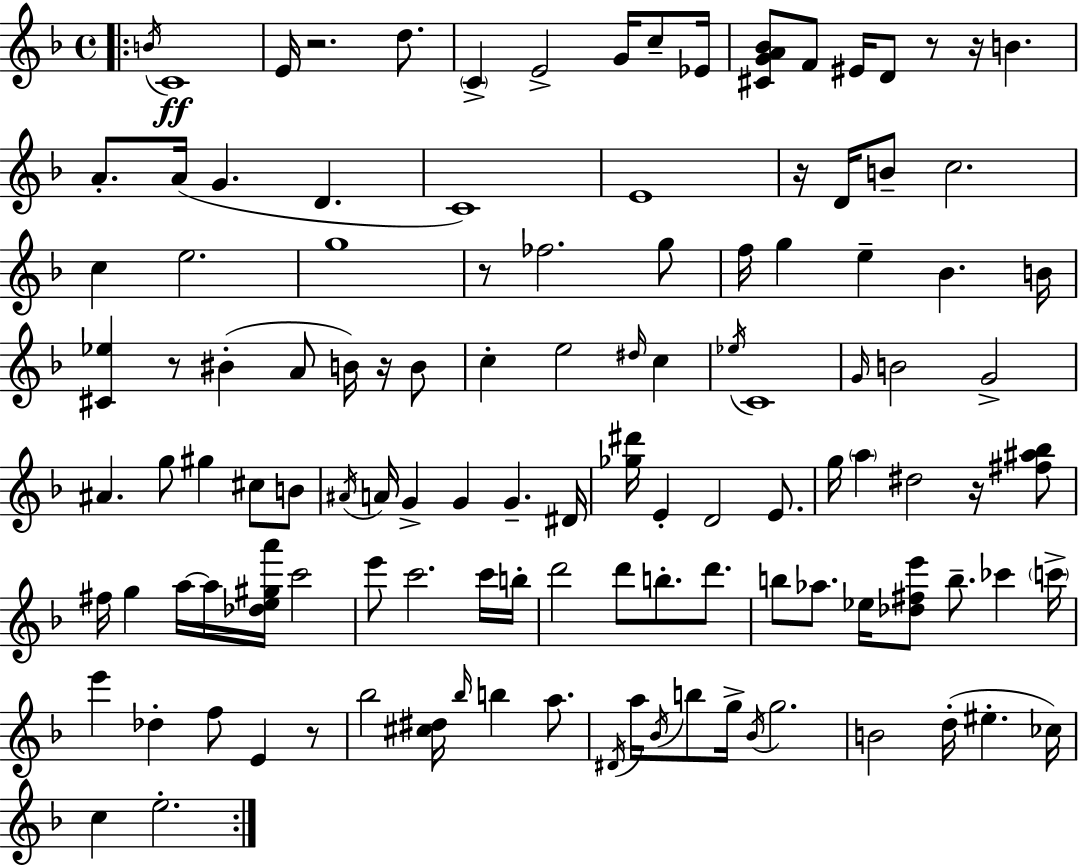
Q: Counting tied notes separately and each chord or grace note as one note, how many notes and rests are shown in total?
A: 118